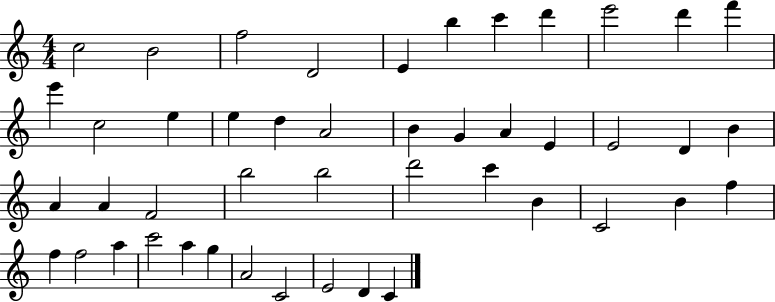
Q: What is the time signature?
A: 4/4